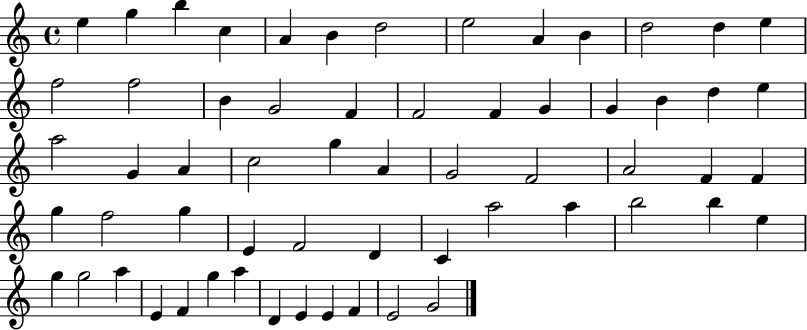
{
  \clef treble
  \time 4/4
  \defaultTimeSignature
  \key c \major
  e''4 g''4 b''4 c''4 | a'4 b'4 d''2 | e''2 a'4 b'4 | d''2 d''4 e''4 | \break f''2 f''2 | b'4 g'2 f'4 | f'2 f'4 g'4 | g'4 b'4 d''4 e''4 | \break a''2 g'4 a'4 | c''2 g''4 a'4 | g'2 f'2 | a'2 f'4 f'4 | \break g''4 f''2 g''4 | e'4 f'2 d'4 | c'4 a''2 a''4 | b''2 b''4 e''4 | \break g''4 g''2 a''4 | e'4 f'4 g''4 a''4 | d'4 e'4 e'4 f'4 | e'2 g'2 | \break \bar "|."
}